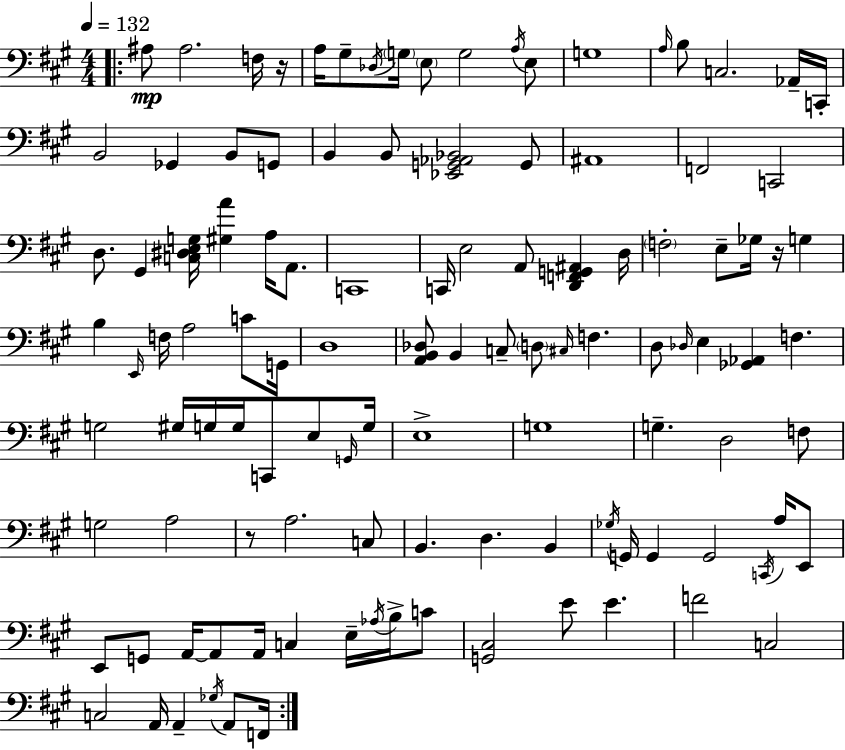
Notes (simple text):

A#3/e A#3/h. F3/s R/s A3/s G#3/e {Db3/s} G3/s E3/e G3/h {A3/s} E3/e G3/w {A3/s} B3/e C3/h. Ab2/s C2/s B2/h Gb2/q B2/e G2/e B2/q B2/e [Eb2,G2,Ab2,Bb2]/h G2/e A#2/w F2/h C2/h D3/e. G#2/q [C3,D#3,E3,G3]/s [G#3,A4]/q A3/s A2/e. C2/w C2/s E3/h A2/e [D2,F2,G2,A#2]/q D3/s F3/h E3/e Gb3/s R/s G3/q B3/q {E2/s} F3/s A3/h C4/e G2/s D3/w [A2,B2,Db3]/e B2/q C3/e D3/e {C#3/s} F3/q. D3/e {Db3/s} E3/q [Gb2,Ab2]/q F3/q. G3/h G#3/s G3/s G3/s C2/e E3/e {G2/s} G3/s E3/w G3/w G3/q. D3/h F3/e G3/h A3/h R/e A3/h. C3/e B2/q. D3/q. B2/q {Gb3/s} G2/s G2/q G2/h {C2/s} A3/s E2/e E2/e G2/e A2/s A2/e A2/s C3/q E3/s {Ab3/s} B3/s C4/e [G2,C#3]/h E4/e E4/q. F4/h C3/h C3/h A2/s A2/q {Gb3/s} A2/e F2/s